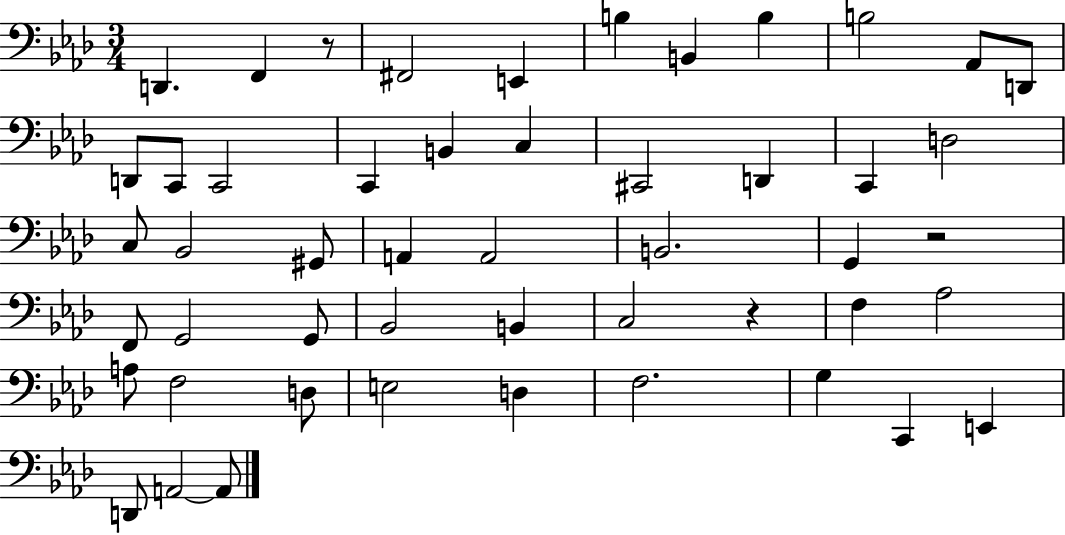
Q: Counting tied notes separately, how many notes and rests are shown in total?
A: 50